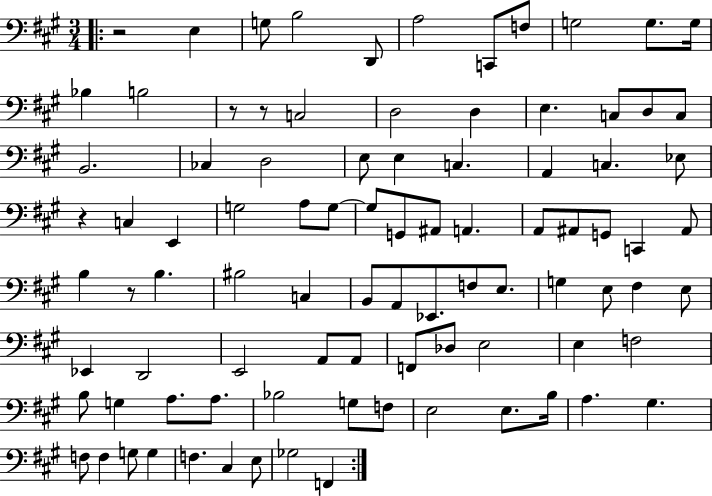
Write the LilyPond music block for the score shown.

{
  \clef bass
  \numericTimeSignature
  \time 3/4
  \key a \major
  \repeat volta 2 { \bar ".|:" r2 e4 | g8 b2 d,8 | a2 c,8 f8 | g2 g8. g16 | \break bes4 b2 | r8 r8 c2 | d2 d4 | e4. c8 d8 c8 | \break b,2. | ces4 d2 | e8 e4 c4. | a,4 c4. ees8 | \break r4 c4 e,4 | g2 a8 g8~ | g8 g,8 ais,8 a,4. | a,8 ais,8 g,8 c,4 ais,8 | \break b4 r8 b4. | bis2 c4 | b,8 a,8 ees,8. f8 e8. | g4 e8 fis4 e8 | \break ees,4 d,2 | e,2 a,8 a,8 | f,8 des8 e2 | e4 f2 | \break b8 g4 a8. a8. | bes2 g8 f8 | e2 e8. b16 | a4. gis4. | \break f8 f4 g8 g4 | f4. cis4 e8 | ges2 f,4 | }
}